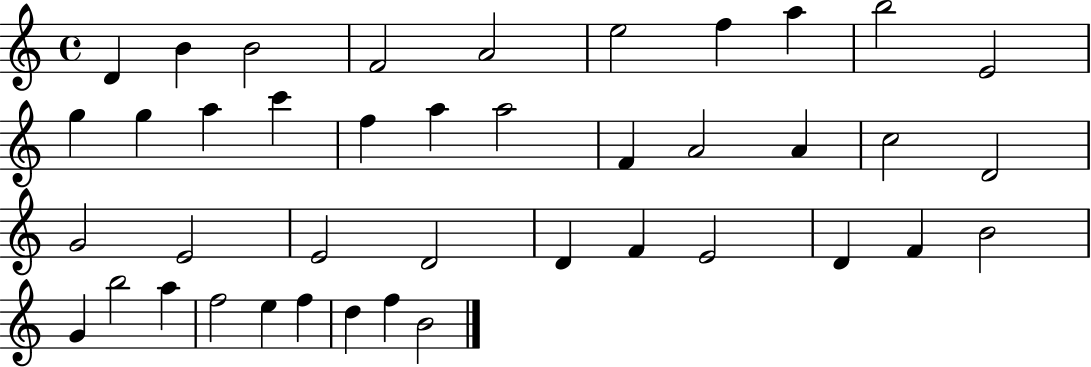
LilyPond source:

{
  \clef treble
  \time 4/4
  \defaultTimeSignature
  \key c \major
  d'4 b'4 b'2 | f'2 a'2 | e''2 f''4 a''4 | b''2 e'2 | \break g''4 g''4 a''4 c'''4 | f''4 a''4 a''2 | f'4 a'2 a'4 | c''2 d'2 | \break g'2 e'2 | e'2 d'2 | d'4 f'4 e'2 | d'4 f'4 b'2 | \break g'4 b''2 a''4 | f''2 e''4 f''4 | d''4 f''4 b'2 | \bar "|."
}